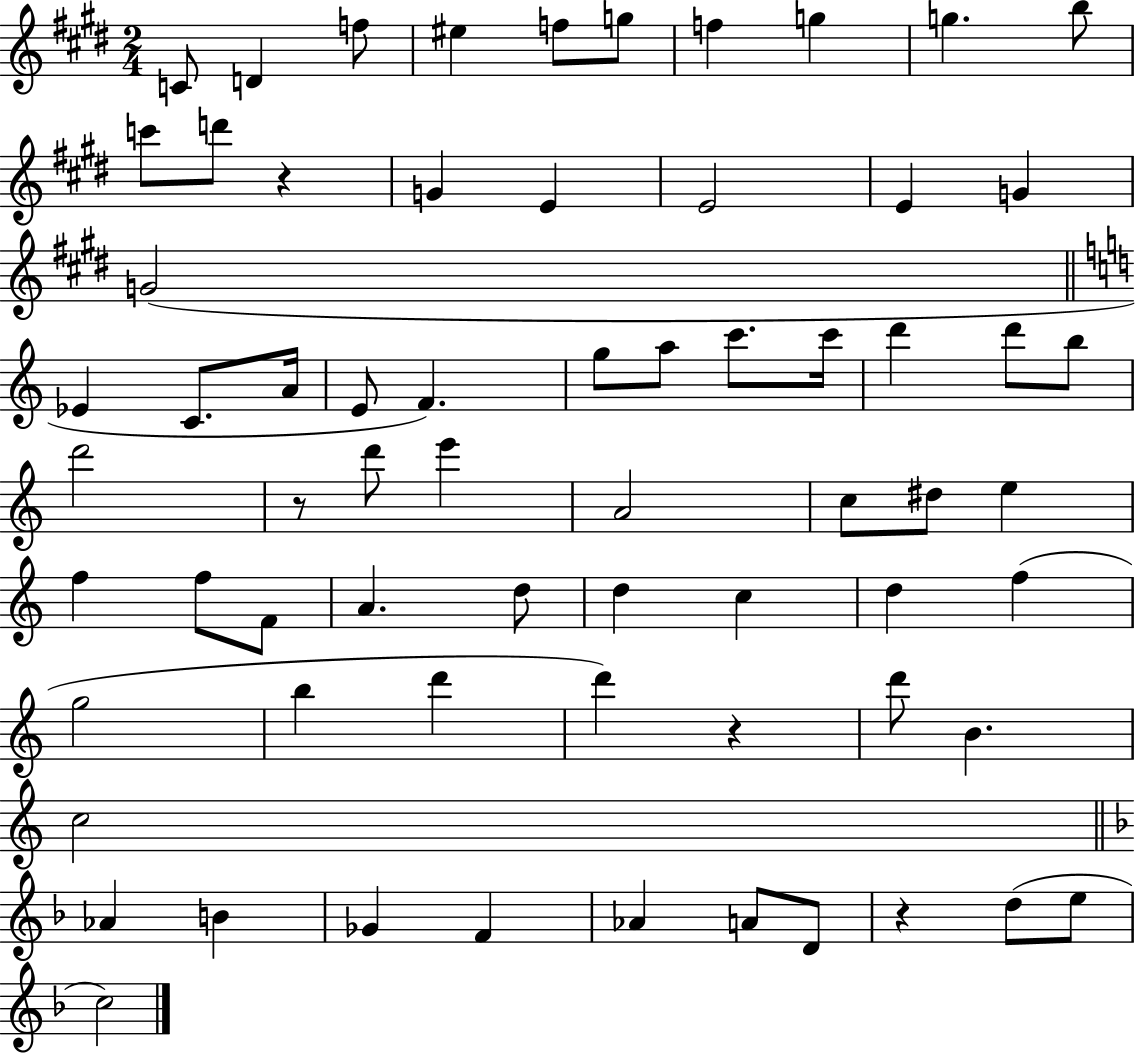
{
  \clef treble
  \numericTimeSignature
  \time 2/4
  \key e \major
  c'8 d'4 f''8 | eis''4 f''8 g''8 | f''4 g''4 | g''4. b''8 | \break c'''8 d'''8 r4 | g'4 e'4 | e'2 | e'4 g'4 | \break g'2( | \bar "||" \break \key c \major ees'4 c'8. a'16 | e'8 f'4.) | g''8 a''8 c'''8. c'''16 | d'''4 d'''8 b''8 | \break d'''2 | r8 d'''8 e'''4 | a'2 | c''8 dis''8 e''4 | \break f''4 f''8 f'8 | a'4. d''8 | d''4 c''4 | d''4 f''4( | \break g''2 | b''4 d'''4 | d'''4) r4 | d'''8 b'4. | \break c''2 | \bar "||" \break \key d \minor aes'4 b'4 | ges'4 f'4 | aes'4 a'8 d'8 | r4 d''8( e''8 | \break c''2) | \bar "|."
}